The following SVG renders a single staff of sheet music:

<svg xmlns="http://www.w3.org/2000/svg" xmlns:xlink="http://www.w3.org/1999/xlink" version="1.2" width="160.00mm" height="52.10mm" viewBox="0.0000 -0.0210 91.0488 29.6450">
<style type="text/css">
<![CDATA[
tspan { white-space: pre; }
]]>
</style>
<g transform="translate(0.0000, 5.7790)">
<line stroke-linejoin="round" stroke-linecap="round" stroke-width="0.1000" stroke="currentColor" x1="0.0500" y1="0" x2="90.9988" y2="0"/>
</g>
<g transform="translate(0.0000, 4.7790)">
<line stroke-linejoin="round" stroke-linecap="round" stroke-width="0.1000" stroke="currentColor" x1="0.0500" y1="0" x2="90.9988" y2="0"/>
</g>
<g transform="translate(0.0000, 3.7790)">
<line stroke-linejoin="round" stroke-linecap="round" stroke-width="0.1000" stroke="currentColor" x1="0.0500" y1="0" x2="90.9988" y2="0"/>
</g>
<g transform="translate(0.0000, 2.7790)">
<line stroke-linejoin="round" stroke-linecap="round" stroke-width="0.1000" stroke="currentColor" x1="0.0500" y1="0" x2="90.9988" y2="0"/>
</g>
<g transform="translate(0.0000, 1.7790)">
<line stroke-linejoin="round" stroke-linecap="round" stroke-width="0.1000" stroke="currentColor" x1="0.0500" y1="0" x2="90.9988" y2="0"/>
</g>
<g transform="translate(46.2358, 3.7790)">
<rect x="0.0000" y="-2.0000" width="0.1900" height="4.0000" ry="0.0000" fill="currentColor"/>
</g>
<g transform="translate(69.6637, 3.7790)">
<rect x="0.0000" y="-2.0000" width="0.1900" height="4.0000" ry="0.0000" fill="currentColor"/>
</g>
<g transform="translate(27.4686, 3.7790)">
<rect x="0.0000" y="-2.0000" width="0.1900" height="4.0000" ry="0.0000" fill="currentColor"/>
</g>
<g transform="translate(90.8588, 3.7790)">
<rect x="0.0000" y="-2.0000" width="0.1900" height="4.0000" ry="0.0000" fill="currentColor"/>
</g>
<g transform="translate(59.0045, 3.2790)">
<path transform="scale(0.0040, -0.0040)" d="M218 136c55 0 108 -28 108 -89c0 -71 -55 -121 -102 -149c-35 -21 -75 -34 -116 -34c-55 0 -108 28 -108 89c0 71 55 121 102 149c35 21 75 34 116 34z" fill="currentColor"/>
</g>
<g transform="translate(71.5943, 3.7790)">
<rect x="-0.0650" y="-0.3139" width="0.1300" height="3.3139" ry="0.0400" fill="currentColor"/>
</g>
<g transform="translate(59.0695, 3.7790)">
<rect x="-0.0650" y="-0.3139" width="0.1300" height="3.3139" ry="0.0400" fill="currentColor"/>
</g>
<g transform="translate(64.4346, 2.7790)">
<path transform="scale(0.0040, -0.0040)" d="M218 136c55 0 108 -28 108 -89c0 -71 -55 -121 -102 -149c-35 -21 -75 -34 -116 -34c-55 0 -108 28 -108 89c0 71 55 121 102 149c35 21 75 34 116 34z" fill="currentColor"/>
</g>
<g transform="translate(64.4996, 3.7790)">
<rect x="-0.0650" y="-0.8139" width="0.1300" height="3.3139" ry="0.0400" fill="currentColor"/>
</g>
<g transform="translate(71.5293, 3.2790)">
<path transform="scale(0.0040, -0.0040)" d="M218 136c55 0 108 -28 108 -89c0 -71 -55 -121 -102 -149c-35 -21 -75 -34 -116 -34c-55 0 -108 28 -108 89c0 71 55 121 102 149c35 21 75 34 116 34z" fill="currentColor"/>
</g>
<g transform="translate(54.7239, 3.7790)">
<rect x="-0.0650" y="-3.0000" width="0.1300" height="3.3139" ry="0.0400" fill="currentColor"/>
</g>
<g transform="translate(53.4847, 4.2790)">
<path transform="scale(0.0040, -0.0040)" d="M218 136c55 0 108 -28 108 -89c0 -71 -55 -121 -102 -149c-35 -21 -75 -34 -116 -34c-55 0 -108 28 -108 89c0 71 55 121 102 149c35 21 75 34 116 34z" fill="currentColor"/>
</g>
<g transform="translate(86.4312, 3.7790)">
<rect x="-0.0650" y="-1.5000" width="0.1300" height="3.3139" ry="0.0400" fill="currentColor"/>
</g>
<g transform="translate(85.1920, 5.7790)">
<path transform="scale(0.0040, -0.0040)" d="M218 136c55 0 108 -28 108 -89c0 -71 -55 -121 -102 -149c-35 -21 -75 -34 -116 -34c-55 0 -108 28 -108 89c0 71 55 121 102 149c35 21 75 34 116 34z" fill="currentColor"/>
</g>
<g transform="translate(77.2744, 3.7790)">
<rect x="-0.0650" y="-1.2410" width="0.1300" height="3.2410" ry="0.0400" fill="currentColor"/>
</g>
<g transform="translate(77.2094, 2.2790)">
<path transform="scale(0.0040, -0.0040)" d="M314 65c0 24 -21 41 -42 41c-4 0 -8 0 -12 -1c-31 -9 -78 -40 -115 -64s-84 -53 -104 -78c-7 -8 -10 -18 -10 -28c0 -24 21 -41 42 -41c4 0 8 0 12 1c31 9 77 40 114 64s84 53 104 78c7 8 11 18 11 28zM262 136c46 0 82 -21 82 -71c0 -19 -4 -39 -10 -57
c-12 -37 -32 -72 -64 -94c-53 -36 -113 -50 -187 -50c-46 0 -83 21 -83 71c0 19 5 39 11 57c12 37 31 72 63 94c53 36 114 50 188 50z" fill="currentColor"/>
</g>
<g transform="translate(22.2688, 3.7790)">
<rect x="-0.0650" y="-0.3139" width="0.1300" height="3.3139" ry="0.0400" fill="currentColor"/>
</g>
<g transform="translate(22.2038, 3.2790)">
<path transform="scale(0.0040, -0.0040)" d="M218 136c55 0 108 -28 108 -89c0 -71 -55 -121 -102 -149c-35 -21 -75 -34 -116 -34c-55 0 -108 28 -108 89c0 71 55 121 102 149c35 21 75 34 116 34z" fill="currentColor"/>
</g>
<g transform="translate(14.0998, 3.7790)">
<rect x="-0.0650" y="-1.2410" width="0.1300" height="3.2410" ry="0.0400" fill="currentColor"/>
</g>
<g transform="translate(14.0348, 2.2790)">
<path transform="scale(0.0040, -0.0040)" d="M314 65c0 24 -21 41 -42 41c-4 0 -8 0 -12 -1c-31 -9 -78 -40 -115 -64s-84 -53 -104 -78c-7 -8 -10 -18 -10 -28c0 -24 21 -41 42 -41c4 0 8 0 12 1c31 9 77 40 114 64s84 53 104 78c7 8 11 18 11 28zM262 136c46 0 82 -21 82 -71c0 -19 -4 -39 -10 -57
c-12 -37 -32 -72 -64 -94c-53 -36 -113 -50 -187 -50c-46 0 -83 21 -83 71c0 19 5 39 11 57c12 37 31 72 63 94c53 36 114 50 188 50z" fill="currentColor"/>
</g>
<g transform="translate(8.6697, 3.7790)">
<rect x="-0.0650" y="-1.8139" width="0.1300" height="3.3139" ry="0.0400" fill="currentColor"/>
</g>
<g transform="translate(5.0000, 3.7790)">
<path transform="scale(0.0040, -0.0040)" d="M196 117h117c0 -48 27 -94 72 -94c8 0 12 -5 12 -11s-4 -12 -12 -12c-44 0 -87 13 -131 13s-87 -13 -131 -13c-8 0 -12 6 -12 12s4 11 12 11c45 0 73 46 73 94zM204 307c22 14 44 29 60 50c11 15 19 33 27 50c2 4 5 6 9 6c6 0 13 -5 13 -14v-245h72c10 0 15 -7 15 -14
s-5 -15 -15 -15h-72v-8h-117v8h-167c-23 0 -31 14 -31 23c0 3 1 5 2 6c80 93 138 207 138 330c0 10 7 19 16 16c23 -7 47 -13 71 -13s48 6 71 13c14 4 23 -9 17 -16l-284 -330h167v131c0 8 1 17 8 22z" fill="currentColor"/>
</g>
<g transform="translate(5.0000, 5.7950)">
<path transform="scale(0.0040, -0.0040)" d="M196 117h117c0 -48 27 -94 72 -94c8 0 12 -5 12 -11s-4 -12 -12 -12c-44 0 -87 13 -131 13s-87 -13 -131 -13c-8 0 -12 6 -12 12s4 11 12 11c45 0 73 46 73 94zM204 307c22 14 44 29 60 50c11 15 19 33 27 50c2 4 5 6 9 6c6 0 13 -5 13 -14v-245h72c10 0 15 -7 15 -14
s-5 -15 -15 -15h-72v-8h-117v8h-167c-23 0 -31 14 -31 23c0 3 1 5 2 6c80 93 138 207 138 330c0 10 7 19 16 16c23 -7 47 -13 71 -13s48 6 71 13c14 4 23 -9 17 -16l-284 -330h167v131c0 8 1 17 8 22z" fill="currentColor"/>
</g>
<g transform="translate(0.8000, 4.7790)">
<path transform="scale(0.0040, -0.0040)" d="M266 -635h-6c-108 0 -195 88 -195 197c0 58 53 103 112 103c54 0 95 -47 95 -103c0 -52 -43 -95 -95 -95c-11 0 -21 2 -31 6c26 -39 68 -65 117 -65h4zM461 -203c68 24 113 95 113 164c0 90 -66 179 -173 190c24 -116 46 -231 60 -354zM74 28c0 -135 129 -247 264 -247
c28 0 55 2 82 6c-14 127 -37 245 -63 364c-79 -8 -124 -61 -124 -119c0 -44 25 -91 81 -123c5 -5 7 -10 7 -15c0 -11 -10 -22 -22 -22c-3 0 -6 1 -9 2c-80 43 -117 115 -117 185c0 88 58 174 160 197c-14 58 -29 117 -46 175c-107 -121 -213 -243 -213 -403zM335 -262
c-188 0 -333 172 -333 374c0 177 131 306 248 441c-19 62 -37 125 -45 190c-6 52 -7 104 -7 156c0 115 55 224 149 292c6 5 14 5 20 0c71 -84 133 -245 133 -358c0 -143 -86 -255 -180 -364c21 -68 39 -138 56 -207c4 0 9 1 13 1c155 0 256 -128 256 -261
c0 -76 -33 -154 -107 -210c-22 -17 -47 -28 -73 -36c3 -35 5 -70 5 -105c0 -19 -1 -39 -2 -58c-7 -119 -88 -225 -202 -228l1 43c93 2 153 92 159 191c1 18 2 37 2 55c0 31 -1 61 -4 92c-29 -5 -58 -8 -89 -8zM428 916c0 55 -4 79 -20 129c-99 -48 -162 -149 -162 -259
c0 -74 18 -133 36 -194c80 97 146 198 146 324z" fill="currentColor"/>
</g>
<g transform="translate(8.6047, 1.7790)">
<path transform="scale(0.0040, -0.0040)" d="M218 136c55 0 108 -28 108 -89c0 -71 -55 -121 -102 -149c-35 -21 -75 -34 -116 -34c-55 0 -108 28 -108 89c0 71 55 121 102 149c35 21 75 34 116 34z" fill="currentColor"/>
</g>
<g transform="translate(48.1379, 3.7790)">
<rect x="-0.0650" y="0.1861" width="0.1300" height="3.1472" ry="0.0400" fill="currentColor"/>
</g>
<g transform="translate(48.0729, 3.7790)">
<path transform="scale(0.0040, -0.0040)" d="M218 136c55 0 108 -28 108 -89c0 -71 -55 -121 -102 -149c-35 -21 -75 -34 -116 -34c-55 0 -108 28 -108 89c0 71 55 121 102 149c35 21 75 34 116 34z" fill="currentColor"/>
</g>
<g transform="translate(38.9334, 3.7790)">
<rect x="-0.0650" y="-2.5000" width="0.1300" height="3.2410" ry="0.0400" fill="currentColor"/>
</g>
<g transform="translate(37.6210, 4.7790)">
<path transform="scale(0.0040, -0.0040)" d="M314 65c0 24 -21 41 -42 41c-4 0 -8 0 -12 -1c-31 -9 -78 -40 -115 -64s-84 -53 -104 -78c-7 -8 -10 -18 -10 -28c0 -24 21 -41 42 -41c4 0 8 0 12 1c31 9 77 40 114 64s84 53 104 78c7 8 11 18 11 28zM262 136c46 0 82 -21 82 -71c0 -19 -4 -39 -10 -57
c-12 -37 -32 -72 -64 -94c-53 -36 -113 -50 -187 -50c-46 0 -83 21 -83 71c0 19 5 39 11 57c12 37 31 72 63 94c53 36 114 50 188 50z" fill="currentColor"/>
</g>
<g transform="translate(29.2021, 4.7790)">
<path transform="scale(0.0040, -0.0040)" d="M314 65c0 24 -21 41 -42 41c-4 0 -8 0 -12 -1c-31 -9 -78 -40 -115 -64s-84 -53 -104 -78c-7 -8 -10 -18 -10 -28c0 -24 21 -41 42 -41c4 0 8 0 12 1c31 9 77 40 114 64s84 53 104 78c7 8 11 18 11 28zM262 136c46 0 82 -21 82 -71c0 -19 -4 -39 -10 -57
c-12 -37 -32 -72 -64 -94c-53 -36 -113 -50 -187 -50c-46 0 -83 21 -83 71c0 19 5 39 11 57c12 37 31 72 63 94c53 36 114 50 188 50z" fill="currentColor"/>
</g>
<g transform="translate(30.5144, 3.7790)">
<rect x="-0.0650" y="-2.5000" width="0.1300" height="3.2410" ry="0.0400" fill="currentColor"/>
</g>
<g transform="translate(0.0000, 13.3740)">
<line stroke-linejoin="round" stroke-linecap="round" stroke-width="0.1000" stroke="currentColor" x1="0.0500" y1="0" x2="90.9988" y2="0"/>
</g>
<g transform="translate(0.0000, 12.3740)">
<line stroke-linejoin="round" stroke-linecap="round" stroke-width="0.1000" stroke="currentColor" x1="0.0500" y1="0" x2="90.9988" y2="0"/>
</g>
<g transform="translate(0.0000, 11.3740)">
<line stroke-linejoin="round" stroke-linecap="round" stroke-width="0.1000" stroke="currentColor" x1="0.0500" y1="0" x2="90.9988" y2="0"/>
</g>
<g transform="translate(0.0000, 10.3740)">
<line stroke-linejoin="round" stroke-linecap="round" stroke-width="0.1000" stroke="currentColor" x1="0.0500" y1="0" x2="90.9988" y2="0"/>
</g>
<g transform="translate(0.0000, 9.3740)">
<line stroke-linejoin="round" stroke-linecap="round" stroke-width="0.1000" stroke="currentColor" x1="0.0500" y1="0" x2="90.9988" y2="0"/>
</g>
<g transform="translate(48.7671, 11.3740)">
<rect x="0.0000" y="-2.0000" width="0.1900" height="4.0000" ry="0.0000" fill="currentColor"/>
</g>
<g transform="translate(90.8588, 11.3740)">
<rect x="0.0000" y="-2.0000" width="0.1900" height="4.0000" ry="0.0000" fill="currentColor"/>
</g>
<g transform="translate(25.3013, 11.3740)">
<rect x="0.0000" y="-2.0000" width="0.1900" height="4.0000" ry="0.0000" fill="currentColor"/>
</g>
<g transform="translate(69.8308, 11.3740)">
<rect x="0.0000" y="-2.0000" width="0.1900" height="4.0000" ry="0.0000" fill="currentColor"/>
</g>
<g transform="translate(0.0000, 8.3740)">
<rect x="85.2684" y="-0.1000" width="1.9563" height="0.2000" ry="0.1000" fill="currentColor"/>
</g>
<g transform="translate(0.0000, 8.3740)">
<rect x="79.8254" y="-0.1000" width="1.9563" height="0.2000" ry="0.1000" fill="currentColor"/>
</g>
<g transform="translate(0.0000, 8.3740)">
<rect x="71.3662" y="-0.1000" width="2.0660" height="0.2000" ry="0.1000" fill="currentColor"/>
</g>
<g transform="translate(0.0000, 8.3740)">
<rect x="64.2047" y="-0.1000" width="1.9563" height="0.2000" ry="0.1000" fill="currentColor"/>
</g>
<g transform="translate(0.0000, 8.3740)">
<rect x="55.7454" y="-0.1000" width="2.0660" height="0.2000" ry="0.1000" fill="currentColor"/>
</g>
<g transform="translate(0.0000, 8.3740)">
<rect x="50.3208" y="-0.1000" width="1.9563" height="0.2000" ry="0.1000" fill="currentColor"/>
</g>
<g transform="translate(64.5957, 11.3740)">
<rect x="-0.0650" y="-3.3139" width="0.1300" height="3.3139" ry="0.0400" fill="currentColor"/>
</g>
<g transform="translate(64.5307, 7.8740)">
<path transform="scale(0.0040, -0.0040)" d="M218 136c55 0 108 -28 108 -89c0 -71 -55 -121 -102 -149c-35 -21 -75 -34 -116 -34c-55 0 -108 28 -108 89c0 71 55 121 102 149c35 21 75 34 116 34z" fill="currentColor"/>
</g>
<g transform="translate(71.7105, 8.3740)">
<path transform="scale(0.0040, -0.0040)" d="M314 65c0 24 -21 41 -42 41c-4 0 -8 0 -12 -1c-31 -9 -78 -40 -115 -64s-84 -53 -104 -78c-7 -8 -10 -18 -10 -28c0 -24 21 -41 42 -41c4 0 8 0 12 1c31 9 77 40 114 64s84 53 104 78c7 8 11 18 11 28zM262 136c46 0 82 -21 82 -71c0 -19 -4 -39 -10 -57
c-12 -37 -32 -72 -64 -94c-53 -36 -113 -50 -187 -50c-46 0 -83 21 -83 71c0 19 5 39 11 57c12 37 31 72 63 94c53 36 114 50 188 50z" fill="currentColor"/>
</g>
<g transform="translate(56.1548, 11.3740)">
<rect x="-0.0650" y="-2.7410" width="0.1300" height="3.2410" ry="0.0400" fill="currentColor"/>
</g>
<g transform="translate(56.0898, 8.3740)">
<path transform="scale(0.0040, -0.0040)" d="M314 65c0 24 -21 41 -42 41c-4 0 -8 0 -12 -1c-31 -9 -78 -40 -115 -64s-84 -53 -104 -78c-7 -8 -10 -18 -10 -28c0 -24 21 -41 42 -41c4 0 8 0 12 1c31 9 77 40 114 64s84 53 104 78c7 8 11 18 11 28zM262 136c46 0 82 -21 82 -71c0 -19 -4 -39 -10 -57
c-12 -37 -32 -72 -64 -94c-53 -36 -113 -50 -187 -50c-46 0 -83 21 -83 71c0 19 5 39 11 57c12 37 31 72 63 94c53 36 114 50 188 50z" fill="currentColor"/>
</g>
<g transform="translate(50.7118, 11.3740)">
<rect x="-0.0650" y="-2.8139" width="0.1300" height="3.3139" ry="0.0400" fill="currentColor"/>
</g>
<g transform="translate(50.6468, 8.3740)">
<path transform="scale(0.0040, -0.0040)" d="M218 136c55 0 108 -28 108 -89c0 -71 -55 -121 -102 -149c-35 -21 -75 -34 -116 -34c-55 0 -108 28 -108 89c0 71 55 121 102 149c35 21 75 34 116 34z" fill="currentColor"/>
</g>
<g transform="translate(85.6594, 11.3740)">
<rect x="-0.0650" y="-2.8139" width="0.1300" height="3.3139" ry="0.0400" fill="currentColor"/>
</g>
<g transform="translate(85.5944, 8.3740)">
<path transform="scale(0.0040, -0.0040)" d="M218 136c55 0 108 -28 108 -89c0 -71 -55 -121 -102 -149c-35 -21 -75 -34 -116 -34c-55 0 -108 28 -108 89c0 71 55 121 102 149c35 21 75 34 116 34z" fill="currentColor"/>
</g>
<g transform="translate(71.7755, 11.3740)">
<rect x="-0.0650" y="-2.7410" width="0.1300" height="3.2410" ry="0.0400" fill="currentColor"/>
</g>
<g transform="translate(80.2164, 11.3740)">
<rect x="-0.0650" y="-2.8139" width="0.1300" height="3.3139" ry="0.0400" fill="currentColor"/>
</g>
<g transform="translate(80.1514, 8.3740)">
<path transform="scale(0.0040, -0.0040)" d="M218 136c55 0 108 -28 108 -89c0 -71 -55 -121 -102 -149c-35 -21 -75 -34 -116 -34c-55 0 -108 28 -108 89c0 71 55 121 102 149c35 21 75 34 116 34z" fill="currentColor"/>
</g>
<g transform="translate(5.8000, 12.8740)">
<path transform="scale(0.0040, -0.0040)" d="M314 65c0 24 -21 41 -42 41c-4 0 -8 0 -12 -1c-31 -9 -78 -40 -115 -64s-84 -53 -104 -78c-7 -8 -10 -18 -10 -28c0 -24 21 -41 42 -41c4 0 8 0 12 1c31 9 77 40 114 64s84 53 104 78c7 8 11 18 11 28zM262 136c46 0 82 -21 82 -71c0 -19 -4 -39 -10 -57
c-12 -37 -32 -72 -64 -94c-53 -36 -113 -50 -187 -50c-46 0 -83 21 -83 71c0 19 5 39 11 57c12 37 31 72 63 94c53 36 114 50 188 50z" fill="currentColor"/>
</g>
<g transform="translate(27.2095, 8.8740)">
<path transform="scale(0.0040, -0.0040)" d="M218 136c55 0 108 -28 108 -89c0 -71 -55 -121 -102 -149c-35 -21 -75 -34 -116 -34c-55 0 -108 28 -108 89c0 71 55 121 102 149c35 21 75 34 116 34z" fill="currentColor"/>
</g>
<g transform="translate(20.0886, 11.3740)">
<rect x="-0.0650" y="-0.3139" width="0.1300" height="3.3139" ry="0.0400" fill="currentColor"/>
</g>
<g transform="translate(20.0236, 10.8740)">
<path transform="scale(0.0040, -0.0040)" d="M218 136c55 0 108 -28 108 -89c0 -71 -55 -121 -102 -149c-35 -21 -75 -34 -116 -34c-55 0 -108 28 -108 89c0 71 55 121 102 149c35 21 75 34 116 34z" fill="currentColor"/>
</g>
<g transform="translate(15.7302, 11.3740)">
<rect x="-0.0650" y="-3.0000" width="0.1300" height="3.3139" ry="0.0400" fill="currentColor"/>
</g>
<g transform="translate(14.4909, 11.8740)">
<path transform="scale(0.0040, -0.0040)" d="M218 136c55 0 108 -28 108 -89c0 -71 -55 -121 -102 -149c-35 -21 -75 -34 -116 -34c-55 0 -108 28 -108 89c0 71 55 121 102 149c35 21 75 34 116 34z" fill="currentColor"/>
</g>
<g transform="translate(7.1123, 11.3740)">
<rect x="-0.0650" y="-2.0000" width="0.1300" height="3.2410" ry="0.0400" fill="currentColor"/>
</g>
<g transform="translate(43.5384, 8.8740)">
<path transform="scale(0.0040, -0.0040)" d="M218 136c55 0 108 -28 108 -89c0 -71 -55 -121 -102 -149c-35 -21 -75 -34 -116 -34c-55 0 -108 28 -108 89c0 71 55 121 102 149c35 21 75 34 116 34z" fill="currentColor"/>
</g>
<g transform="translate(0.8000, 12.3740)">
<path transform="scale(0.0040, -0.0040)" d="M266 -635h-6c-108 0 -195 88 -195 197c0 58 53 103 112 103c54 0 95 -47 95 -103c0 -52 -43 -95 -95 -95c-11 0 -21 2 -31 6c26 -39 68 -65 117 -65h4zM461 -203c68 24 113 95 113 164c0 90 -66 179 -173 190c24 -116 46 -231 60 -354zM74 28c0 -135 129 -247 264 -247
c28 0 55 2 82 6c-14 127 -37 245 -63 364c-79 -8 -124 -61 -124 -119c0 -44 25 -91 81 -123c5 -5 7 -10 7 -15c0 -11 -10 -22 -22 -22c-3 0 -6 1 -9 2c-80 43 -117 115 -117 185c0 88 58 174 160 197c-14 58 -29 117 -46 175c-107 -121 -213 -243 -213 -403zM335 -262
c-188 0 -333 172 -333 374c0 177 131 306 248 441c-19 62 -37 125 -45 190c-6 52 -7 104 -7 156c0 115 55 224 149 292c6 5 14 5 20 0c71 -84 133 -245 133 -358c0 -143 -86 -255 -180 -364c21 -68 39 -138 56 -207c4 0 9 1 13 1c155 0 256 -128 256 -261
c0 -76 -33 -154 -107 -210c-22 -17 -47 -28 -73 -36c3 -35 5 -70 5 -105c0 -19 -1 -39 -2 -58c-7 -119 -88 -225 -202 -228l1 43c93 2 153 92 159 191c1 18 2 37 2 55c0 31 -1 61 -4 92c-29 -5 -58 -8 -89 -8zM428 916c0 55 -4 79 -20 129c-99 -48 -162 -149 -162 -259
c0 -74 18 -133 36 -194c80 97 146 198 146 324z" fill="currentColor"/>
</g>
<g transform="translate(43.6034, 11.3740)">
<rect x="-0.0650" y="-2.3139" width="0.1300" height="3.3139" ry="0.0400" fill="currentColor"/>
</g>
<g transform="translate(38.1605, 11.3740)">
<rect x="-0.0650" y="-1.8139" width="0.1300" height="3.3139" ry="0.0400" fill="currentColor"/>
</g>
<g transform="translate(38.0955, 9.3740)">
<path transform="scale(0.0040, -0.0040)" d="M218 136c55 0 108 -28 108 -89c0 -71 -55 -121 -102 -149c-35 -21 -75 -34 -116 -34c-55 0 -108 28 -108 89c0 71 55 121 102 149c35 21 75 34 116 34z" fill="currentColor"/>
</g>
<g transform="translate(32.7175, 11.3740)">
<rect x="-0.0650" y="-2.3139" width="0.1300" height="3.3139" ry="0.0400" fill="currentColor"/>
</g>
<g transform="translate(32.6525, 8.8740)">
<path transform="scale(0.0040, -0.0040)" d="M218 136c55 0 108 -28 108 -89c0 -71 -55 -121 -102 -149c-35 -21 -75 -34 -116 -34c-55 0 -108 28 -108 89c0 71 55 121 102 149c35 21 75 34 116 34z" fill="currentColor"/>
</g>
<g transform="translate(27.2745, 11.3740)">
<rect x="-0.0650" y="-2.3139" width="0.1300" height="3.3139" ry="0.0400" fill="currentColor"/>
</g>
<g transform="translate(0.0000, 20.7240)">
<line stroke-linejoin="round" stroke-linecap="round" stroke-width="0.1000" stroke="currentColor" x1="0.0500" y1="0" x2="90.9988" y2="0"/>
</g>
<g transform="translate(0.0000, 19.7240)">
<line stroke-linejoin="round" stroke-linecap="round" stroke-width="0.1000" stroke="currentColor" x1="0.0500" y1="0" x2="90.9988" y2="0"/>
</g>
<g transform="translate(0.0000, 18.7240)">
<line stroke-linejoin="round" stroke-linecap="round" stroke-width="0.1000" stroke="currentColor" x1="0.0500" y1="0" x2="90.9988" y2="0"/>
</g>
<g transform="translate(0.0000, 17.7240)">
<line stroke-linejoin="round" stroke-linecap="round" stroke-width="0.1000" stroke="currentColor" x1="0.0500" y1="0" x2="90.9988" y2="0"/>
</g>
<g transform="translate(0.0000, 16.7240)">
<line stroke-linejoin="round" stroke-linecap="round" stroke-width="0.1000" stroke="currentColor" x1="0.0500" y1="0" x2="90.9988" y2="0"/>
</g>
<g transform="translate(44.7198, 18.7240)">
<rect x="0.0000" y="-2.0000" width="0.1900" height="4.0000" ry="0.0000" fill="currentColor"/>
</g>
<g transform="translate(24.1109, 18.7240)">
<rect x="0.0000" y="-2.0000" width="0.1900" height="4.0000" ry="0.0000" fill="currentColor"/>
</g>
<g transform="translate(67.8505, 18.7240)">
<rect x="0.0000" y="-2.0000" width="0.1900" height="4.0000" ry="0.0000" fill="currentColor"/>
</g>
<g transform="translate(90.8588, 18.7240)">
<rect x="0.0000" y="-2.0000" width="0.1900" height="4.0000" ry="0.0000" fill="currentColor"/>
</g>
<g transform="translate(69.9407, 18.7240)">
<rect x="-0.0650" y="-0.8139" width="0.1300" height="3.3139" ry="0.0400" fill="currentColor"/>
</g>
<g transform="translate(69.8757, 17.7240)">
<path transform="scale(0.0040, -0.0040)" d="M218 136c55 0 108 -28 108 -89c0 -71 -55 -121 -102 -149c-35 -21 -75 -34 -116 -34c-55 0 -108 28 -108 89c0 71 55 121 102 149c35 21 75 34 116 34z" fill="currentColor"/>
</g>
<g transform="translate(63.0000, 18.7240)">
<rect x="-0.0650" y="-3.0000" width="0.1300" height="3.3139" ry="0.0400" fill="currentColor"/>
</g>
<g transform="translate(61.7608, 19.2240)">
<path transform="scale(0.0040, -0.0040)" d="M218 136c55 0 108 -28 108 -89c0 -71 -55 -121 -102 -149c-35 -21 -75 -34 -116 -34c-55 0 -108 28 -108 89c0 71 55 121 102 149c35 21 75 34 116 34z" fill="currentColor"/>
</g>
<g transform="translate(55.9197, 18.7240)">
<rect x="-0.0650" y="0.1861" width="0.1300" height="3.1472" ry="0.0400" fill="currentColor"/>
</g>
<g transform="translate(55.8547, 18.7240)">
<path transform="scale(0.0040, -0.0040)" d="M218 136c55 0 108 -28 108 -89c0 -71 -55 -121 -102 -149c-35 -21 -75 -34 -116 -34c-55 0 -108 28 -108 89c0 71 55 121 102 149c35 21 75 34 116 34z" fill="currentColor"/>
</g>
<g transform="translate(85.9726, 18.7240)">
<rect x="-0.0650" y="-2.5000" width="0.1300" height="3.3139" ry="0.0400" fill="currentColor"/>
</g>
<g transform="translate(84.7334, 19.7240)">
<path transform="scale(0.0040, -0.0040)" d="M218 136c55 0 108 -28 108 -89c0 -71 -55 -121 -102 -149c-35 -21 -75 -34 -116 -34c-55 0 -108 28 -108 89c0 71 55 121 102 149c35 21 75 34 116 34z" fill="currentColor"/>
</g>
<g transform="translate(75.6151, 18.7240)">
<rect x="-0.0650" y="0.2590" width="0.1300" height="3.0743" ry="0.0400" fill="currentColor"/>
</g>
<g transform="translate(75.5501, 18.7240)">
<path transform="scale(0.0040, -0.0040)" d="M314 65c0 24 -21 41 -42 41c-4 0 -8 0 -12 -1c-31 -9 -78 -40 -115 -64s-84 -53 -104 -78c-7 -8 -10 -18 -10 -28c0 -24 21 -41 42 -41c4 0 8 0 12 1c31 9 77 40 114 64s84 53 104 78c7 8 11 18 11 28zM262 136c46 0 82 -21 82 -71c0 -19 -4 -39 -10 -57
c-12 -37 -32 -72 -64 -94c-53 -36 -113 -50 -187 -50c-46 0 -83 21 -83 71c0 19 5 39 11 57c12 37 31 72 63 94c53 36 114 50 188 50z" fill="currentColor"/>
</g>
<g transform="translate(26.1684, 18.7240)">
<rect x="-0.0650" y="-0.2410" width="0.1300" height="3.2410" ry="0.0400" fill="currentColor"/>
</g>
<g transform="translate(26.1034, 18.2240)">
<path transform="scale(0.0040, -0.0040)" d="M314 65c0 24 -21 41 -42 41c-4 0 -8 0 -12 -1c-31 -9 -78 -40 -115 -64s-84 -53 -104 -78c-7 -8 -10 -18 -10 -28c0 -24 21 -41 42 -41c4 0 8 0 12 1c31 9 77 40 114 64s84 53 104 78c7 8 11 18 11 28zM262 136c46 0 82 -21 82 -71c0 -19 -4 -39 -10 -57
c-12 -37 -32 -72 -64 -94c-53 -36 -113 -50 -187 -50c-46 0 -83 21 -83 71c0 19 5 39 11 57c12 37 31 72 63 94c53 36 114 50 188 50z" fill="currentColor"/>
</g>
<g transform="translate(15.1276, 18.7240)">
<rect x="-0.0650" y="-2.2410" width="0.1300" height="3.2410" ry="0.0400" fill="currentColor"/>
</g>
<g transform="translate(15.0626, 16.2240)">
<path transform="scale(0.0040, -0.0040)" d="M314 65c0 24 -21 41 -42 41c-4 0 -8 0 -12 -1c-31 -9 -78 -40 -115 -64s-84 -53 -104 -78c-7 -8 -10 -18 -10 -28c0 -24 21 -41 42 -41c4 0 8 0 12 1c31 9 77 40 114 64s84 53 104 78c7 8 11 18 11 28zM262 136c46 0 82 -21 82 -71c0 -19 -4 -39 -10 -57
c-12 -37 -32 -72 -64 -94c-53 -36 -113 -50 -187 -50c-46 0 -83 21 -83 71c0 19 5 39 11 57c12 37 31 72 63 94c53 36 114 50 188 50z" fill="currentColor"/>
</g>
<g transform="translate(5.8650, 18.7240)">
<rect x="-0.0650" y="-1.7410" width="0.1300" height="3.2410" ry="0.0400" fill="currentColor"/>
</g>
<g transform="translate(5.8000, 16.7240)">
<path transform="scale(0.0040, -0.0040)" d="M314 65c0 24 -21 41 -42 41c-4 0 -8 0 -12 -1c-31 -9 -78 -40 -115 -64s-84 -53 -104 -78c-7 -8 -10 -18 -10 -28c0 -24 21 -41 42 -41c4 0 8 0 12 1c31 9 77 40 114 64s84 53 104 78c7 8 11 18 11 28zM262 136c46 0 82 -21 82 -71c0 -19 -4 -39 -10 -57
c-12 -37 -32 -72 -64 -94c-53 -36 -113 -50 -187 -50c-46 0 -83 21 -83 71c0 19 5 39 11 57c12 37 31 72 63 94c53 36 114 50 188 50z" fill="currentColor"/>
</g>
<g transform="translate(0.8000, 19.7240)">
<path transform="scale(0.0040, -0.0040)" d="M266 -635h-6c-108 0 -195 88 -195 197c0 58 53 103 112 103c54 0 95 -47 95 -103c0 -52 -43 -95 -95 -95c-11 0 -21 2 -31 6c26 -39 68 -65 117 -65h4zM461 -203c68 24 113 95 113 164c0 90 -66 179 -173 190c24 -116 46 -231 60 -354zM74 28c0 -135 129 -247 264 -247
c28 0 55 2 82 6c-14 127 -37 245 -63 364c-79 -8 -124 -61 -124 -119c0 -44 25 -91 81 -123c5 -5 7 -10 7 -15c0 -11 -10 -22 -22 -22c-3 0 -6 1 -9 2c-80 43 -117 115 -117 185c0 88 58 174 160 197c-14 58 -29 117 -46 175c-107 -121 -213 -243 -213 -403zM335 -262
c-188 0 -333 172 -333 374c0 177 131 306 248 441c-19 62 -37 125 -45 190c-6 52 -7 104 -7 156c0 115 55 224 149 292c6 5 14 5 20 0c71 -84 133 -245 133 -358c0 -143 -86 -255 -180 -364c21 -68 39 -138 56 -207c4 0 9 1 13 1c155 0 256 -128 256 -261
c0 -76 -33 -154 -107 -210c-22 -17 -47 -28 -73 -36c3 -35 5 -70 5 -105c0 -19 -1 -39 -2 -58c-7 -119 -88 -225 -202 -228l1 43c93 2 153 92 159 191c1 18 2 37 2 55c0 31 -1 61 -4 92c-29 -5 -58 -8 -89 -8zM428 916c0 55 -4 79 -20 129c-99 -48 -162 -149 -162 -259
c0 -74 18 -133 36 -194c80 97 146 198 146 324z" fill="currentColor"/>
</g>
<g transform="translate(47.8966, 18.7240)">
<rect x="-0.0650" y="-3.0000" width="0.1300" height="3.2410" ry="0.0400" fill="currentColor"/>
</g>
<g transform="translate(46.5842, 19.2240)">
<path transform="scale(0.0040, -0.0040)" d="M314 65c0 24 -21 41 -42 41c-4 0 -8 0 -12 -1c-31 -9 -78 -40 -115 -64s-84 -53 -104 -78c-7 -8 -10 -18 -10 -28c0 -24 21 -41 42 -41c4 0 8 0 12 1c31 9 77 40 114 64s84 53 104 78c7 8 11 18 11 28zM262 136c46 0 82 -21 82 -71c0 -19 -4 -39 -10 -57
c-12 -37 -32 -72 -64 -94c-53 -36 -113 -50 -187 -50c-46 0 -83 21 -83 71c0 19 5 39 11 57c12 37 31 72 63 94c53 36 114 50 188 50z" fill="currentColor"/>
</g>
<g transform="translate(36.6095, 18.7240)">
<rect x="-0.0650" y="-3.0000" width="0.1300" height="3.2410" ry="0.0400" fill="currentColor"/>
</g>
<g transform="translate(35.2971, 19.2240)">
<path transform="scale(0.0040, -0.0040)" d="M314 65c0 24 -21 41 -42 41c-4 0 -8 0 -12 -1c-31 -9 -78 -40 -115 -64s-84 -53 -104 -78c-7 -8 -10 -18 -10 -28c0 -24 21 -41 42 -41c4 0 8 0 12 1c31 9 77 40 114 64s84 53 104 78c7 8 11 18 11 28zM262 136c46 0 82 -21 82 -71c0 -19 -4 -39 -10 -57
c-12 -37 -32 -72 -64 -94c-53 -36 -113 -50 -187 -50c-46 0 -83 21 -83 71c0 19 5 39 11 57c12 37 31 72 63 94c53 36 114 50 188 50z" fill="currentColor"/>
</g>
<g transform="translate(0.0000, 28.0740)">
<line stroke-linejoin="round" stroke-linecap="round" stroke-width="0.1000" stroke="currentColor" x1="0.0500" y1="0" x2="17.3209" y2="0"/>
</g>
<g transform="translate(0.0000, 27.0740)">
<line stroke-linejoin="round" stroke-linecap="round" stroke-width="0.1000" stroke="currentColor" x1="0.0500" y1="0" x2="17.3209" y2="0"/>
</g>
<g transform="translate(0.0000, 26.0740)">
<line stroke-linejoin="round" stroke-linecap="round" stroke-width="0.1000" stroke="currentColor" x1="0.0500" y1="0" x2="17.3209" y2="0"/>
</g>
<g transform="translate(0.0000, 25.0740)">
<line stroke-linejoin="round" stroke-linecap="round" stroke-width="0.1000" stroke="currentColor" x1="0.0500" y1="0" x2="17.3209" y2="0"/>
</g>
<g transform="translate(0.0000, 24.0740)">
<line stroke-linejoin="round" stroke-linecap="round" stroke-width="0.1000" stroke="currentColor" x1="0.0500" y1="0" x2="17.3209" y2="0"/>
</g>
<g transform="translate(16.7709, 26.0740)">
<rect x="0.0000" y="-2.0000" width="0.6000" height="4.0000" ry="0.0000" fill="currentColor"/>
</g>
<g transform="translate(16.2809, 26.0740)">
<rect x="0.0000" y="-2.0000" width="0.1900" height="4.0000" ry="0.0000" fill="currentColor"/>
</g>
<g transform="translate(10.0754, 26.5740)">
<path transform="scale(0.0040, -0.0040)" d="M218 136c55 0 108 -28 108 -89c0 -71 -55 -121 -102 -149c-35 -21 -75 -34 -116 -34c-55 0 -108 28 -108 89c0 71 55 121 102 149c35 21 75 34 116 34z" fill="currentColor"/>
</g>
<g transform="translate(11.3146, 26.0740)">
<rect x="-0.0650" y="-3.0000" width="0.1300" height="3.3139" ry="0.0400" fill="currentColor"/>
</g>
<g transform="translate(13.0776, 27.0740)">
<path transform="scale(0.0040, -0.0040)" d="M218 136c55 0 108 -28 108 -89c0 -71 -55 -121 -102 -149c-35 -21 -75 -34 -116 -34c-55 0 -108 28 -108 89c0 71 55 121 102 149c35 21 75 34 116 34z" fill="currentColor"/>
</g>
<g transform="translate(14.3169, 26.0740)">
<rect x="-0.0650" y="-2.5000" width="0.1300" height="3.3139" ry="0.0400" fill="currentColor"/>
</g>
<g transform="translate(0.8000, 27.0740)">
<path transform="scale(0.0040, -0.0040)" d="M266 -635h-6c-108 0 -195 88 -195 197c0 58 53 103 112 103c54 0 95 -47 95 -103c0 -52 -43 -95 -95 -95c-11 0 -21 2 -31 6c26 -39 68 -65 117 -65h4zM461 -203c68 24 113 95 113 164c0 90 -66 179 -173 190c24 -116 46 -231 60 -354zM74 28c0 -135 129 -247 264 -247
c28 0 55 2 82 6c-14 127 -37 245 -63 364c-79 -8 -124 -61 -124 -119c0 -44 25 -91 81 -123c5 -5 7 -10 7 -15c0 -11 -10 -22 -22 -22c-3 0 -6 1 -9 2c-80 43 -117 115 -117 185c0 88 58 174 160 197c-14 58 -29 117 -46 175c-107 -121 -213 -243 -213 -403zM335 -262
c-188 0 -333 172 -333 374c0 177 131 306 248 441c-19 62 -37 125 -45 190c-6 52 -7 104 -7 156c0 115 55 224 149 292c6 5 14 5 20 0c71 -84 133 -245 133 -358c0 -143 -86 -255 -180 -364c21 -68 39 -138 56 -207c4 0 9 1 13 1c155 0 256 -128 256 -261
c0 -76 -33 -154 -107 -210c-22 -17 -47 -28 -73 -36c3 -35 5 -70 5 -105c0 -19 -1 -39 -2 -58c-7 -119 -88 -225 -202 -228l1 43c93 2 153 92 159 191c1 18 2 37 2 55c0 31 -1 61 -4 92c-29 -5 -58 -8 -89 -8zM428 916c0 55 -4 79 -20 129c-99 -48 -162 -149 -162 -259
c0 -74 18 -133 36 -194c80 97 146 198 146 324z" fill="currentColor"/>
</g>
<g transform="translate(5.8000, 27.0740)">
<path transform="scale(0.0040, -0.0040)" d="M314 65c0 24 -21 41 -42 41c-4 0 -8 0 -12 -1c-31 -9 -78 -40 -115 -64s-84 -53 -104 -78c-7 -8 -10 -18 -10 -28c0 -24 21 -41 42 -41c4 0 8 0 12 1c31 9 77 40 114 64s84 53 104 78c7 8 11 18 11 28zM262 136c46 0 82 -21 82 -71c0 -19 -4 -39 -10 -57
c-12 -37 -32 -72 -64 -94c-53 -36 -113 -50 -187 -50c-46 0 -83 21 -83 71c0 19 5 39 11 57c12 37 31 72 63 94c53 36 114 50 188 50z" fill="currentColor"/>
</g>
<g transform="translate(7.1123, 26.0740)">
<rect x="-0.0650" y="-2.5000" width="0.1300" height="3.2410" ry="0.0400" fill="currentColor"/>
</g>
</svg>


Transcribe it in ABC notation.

X:1
T:
M:4/4
L:1/8
K:C
f2 e4 c2 | G4 G4 | B2 A2 c2 d2 | c2 e4 E2 |
F4 A2 c2 | g2 g2 f2 g2 | a2 a4 b2 | a4 a2 a2 |
f4 g4 | c4 A4 | A4 B2 A2 | d2 B4 G2 |
G4 A2 G2 |]